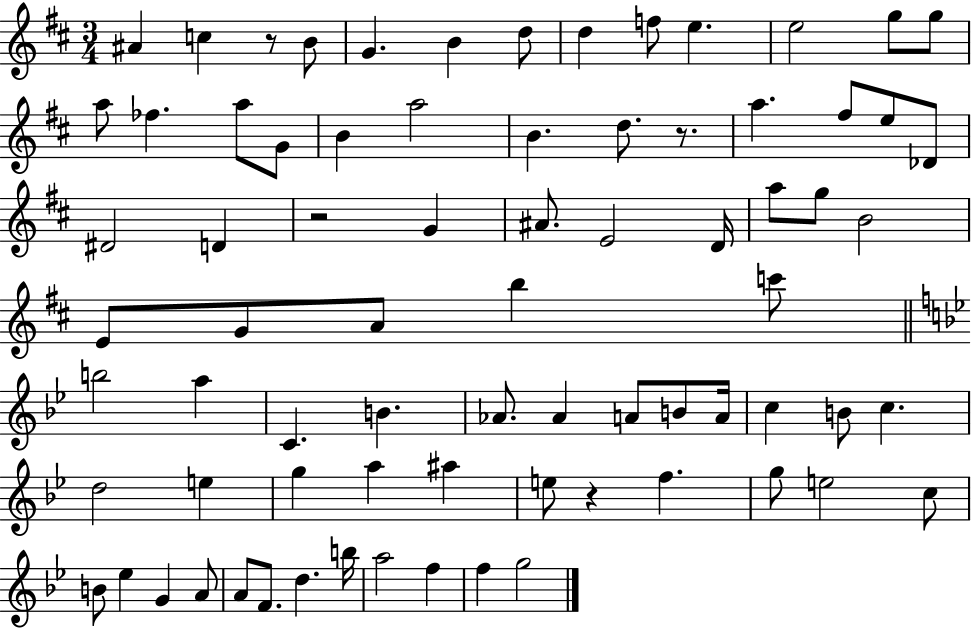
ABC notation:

X:1
T:
M:3/4
L:1/8
K:D
^A2 =c2 z B | G3 B2 d | d2 =f e3 | e4 g g |
a _f3 a G | B2 a4 | B3 d3/2 z3/2 | a3 f e _D |
^D4 =D2 | z4 G2 | ^A3/2 E4 D/2 | a g B4 |
E G A b2 =c' ||
K:Bb
=b4 a2 | C3 =B3 | _A3/2 _A2 =A =B =A/2 | c2 =B c3 |
d4 =e2 | g2 a2 ^a2 | =e z2 f3 | g =e4 c |
=B e2 G2 A | A F3/2 d3 =b/2 | a4 f2 | f2 g4 |]